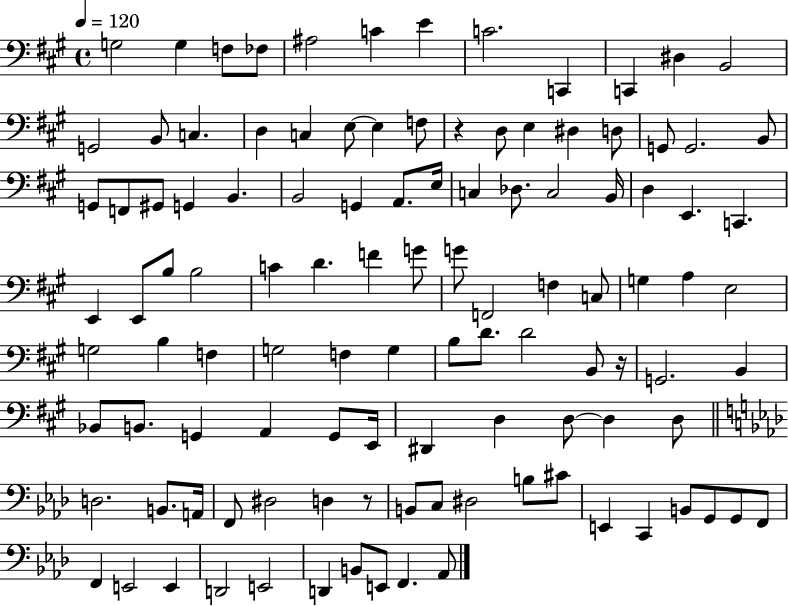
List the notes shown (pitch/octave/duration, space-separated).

G3/h G3/q F3/e Fb3/e A#3/h C4/q E4/q C4/h. C2/q C2/q D#3/q B2/h G2/h B2/e C3/q. D3/q C3/q E3/e E3/q F3/e R/q D3/e E3/q D#3/q D3/e G2/e G2/h. B2/e G2/e F2/e G#2/e G2/q B2/q. B2/h G2/q A2/e. E3/s C3/q Db3/e. C3/h B2/s D3/q E2/q. C2/q. E2/q E2/e B3/e B3/h C4/q D4/q. F4/q G4/e G4/e F2/h F3/q C3/e G3/q A3/q E3/h G3/h B3/q F3/q G3/h F3/q G3/q B3/e D4/e. D4/h B2/e R/s G2/h. B2/q Bb2/e B2/e. G2/q A2/q G2/e E2/s D#2/q D3/q D3/e D3/q D3/e D3/h. B2/e. A2/s F2/e D#3/h D3/q R/e B2/e C3/e D#3/h B3/e C#4/e E2/q C2/q B2/e G2/e G2/e F2/e F2/q E2/h E2/q D2/h E2/h D2/q B2/e E2/e F2/q. Ab2/e